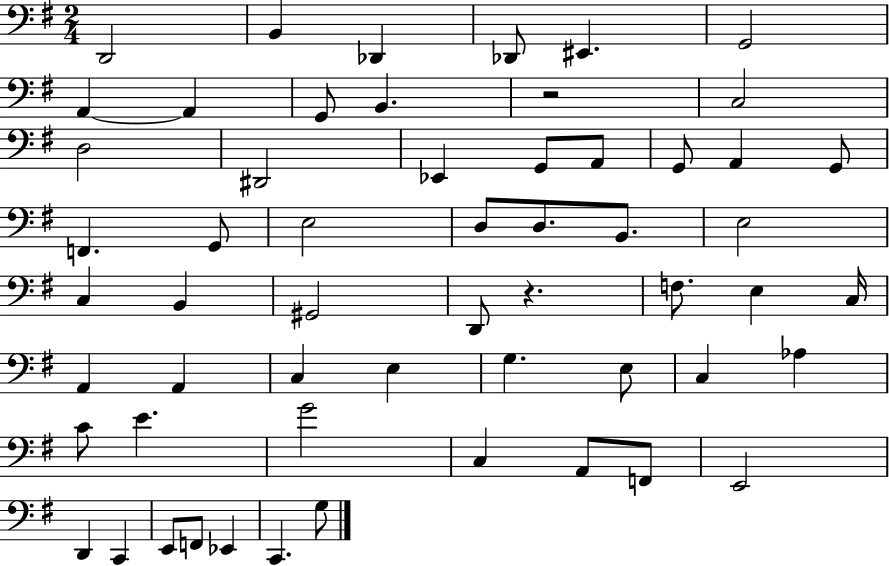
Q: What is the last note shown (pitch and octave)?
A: G3